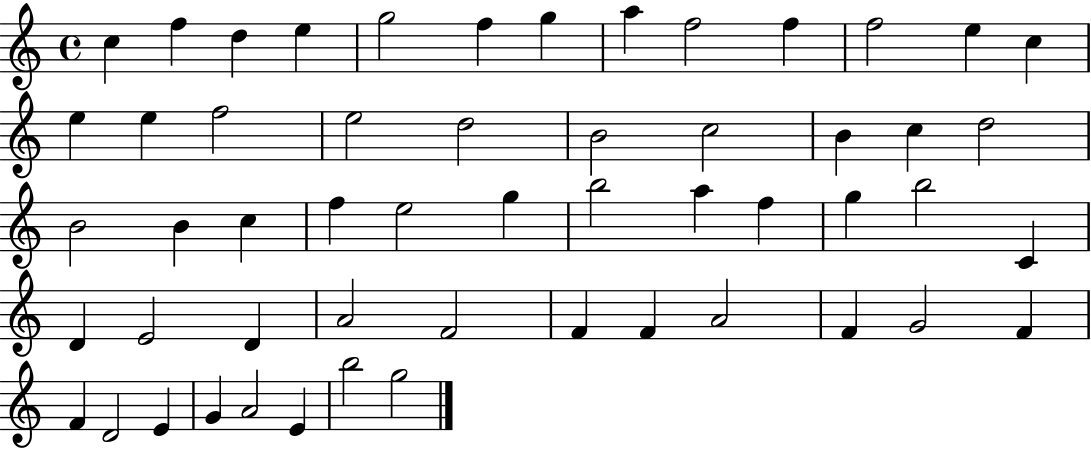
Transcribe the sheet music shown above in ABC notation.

X:1
T:
M:C
L:1/8
K:C
c2 f2 d2 e2 | g4 f2 g2 | a2 f4 f2 | f4 e2 c2 |
e2 e2 f4 | e4 d4 | B4 c4 | B2 c2 d4 |
B4 B2 c2 | f2 e4 g2 | b4 a2 f2 | g2 b4 C2 |
D2 E4 D2 | A4 F4 | F2 F2 A4 | F2 G4 F2 |
F2 D4 E2 | G2 A4 E2 | b4 g4 |]